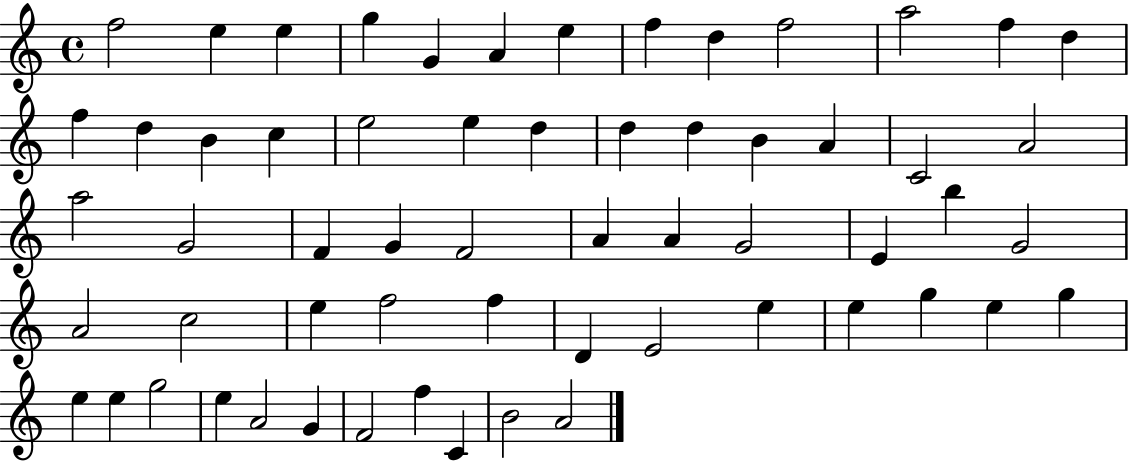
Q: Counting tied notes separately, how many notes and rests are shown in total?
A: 60